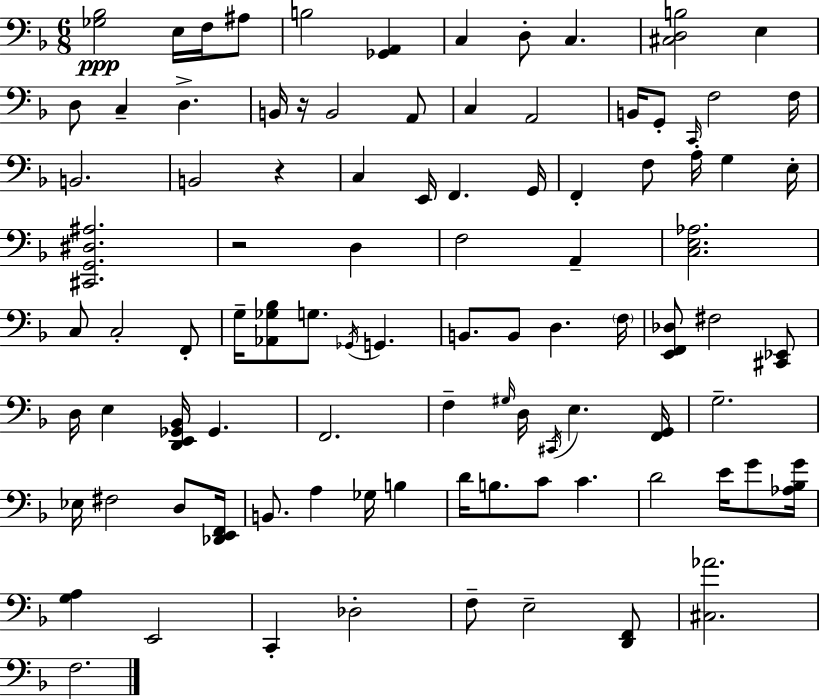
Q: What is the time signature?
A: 6/8